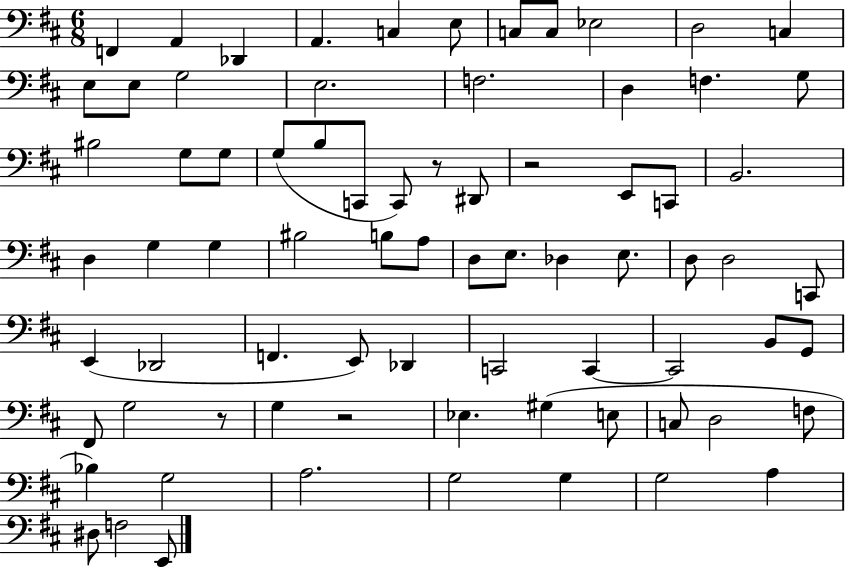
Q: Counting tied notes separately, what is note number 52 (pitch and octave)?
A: B2